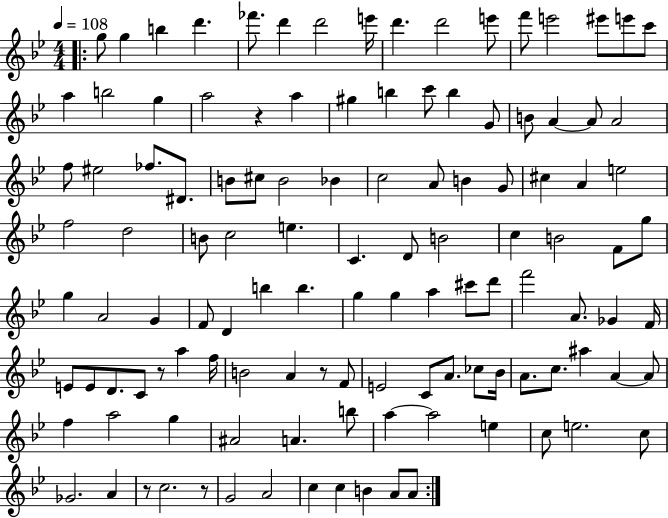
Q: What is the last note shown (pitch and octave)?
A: A4